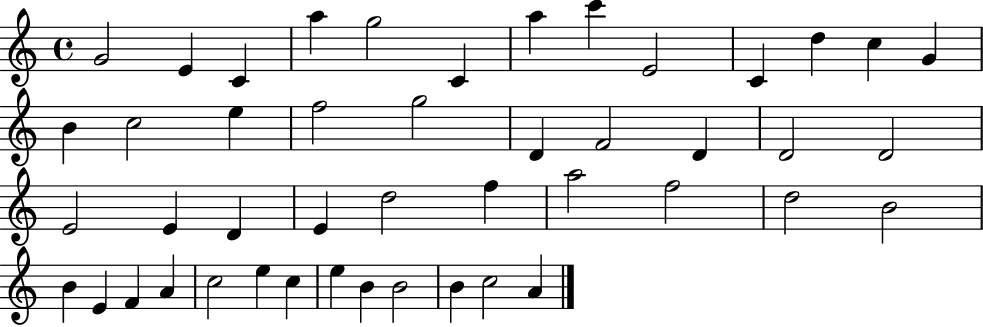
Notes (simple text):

G4/h E4/q C4/q A5/q G5/h C4/q A5/q C6/q E4/h C4/q D5/q C5/q G4/q B4/q C5/h E5/q F5/h G5/h D4/q F4/h D4/q D4/h D4/h E4/h E4/q D4/q E4/q D5/h F5/q A5/h F5/h D5/h B4/h B4/q E4/q F4/q A4/q C5/h E5/q C5/q E5/q B4/q B4/h B4/q C5/h A4/q